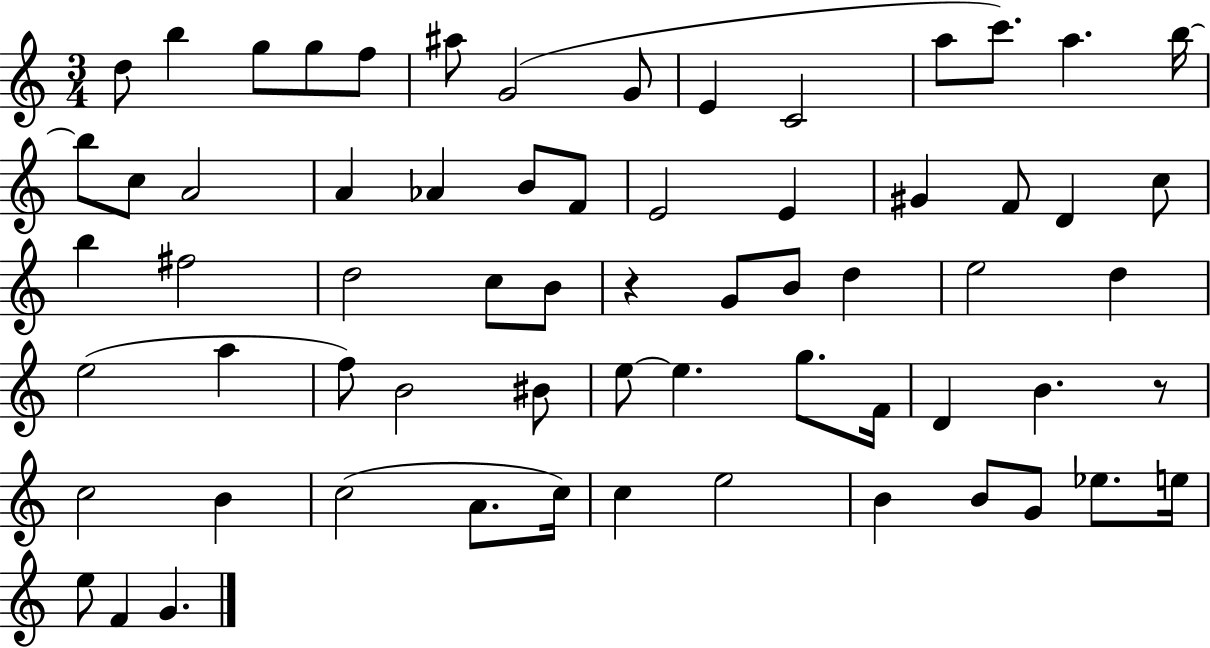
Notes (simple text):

D5/e B5/q G5/e G5/e F5/e A#5/e G4/h G4/e E4/q C4/h A5/e C6/e. A5/q. B5/s B5/e C5/e A4/h A4/q Ab4/q B4/e F4/e E4/h E4/q G#4/q F4/e D4/q C5/e B5/q F#5/h D5/h C5/e B4/e R/q G4/e B4/e D5/q E5/h D5/q E5/h A5/q F5/e B4/h B#4/e E5/e E5/q. G5/e. F4/s D4/q B4/q. R/e C5/h B4/q C5/h A4/e. C5/s C5/q E5/h B4/q B4/e G4/e Eb5/e. E5/s E5/e F4/q G4/q.